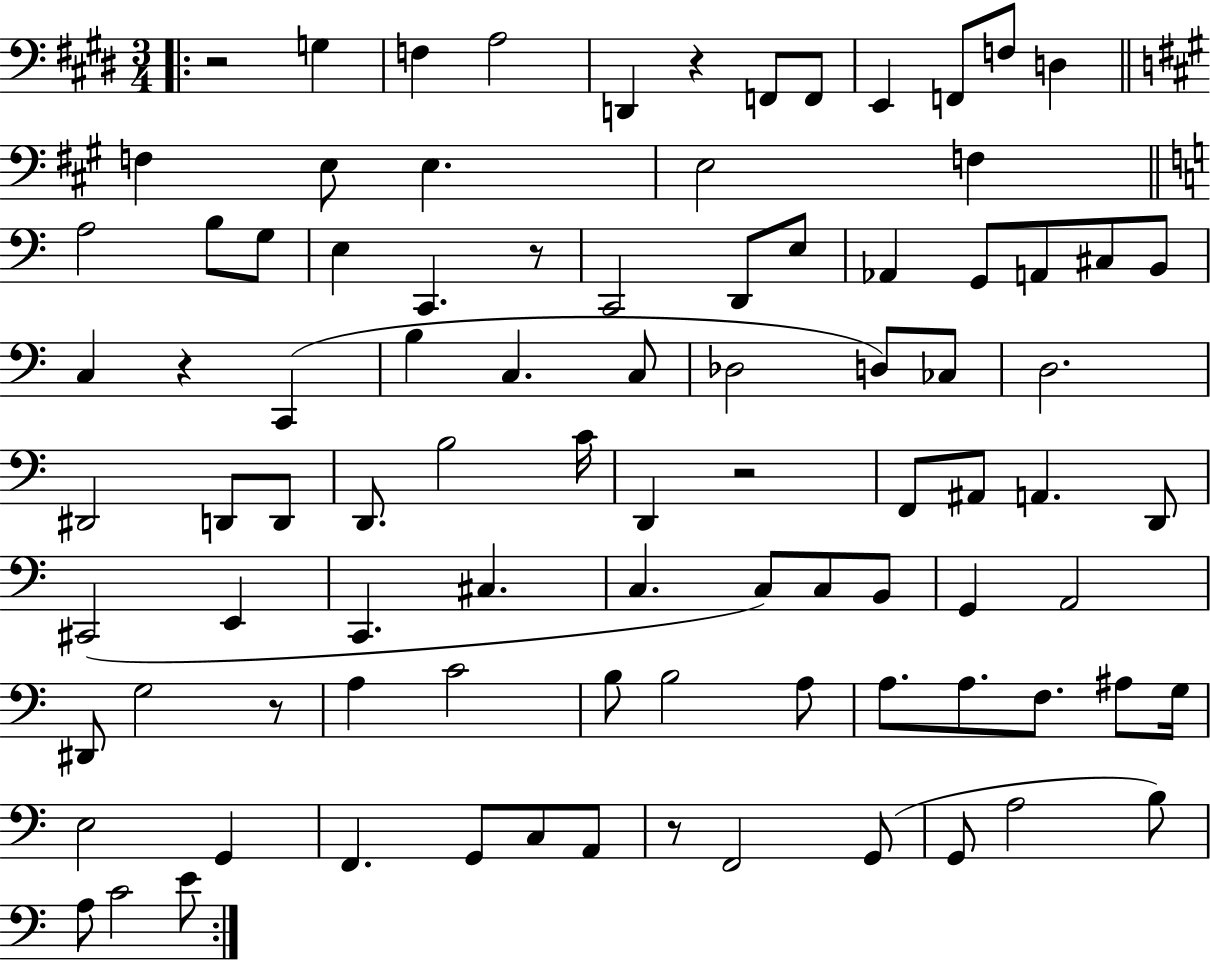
X:1
T:
M:3/4
L:1/8
K:E clef=bass
|: z4 =G,2 | =F,2 A,4 | =D,,2 z2 =F,, =F,, | E,,2 =F,, =F, =D,2 ||
K:A clef=bass
=F,2 E, E,3 | E,4 =F,2 ||
K:C clef=bass
A,4 B, G, | E,2 C,,3 z | C,,4 D,, E, | _A,,2 G,, =A,, ^C, B,, |
C,2 z2 (C,,2 | B,2 C,3 C, | _D,4 =D,) _C, | D,6 |
^D,,4 =D,, =D,, | D,,3/2 B,4 C/2 | D,,2 z4 | F,, ^A,, =A,,3 D,, |
(^C,,4 E,,2 | C,,3 ^C,3 | C,3 C,) C, B,, | G,,2 A,,4 |
^D,, G,4 z | A,2 C4 | B, B,4 A, | A,3/2 A,3/2 F,3/2 ^A, G,/2 |
E,4 G,,2 | F,,3 G,, C, A,, | z F,,4 (G,, | G,, A,4 B,) |
A, C4 E :|